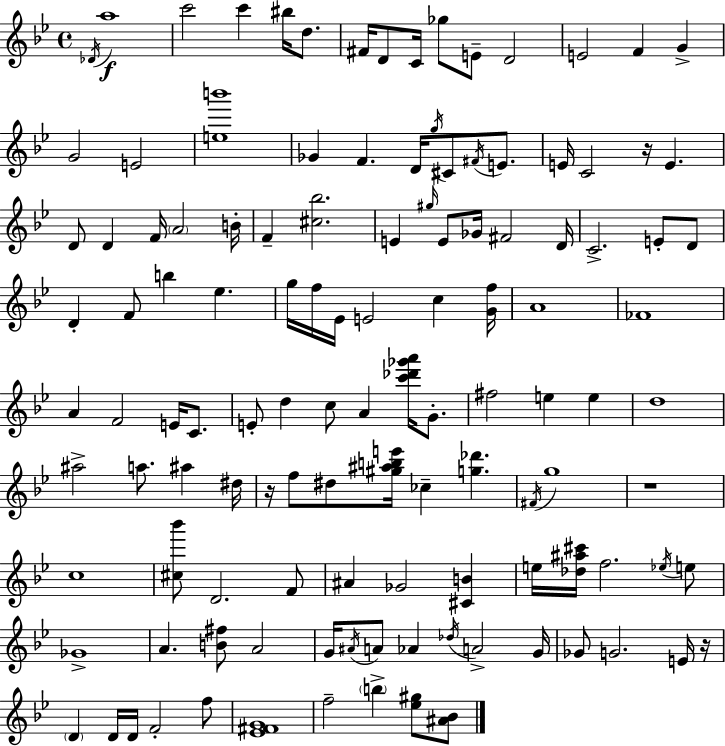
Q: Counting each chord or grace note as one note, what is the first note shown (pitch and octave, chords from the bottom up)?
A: Db4